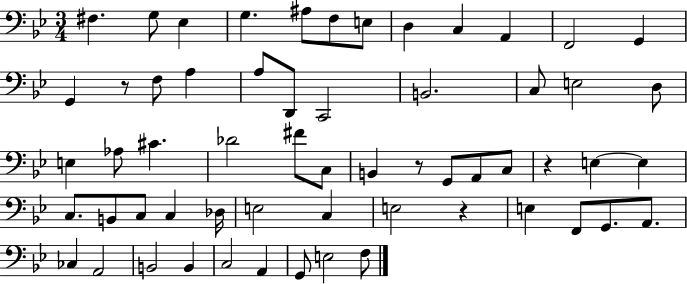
F#3/q. G3/e Eb3/q G3/q. A#3/e F3/e E3/e D3/q C3/q A2/q F2/h G2/q G2/q R/e F3/e A3/q A3/e D2/e C2/h B2/h. C3/e E3/h D3/e E3/q Ab3/e C#4/q. Db4/h F#4/e C3/e B2/q R/e G2/e A2/e C3/e R/q E3/q E3/q C3/e. B2/e C3/e C3/q Db3/s E3/h C3/q E3/h R/q E3/q F2/e G2/e. A2/e. Cb3/q A2/h B2/h B2/q C3/h A2/q G2/e E3/h F3/e